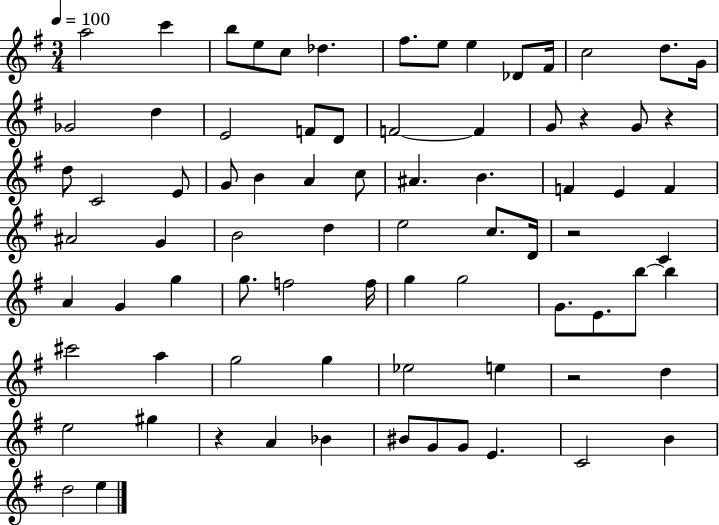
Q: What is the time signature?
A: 3/4